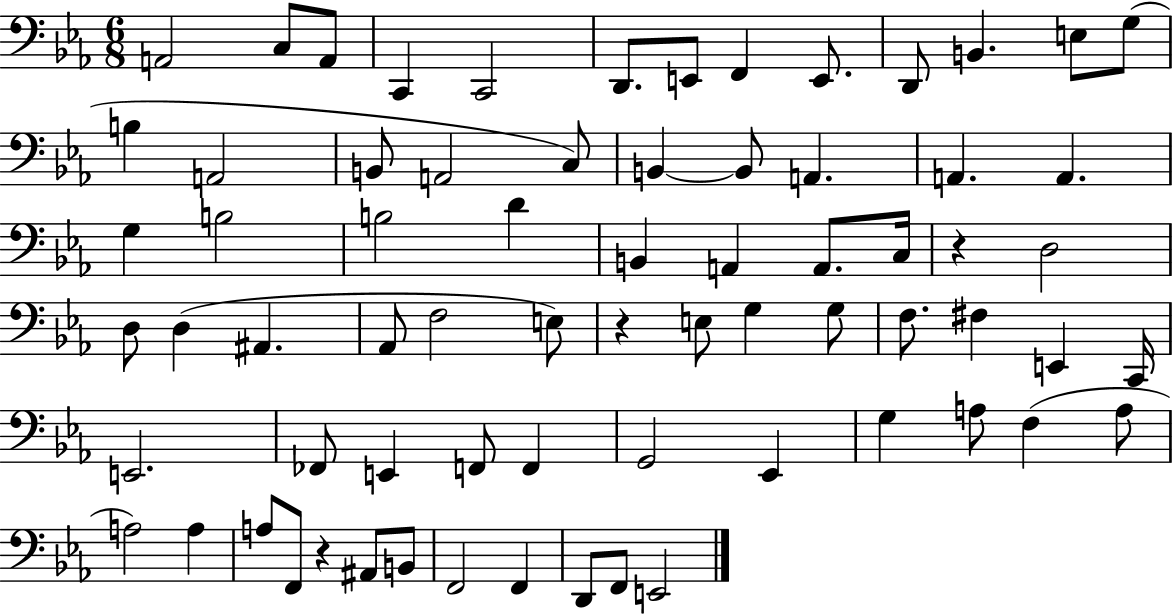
X:1
T:
M:6/8
L:1/8
K:Eb clef=bass
=A,,4 C, =A,, | C,,2 C,,4 | D,,3/2 =E,, F,,2 =E,,3/2 | D,, =B,,3 =E, (G, |
=B,2 =A,,4 | =B,, =A,,4 C,) | =B,,2- =B,, =A,,3 | =A,,3 =A,,3 |
G,2 =B,4 | =B,4 D2 | =B,,2 =A,,2 =A,,3/2 C,/2 | z2 D,4 |
D, (D,2 ^A,,3 | A,, F,4 =E,) | z2 =E, G,2 G, | F,3/2 ^F,2 =E,,2 C,,/2 |
=E,,6 | _F,, =E,,2 =F,, =F,,2 | G,,4 E,,2 | G,2 =A, (F,2 =A, |
=A,4) =A,2 | =A, F,, z2 ^A,, =B,, | F,,4 F,,2 | D,, F,, =E,,4 |]